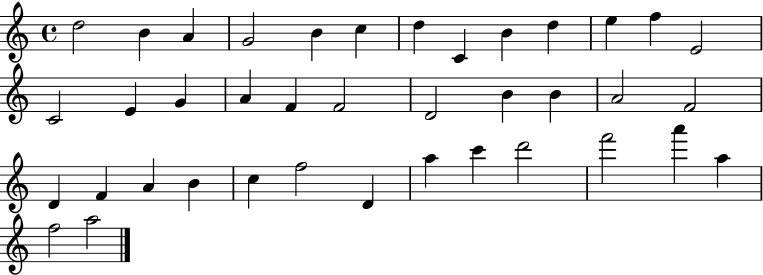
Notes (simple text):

D5/h B4/q A4/q G4/h B4/q C5/q D5/q C4/q B4/q D5/q E5/q F5/q E4/h C4/h E4/q G4/q A4/q F4/q F4/h D4/h B4/q B4/q A4/h F4/h D4/q F4/q A4/q B4/q C5/q F5/h D4/q A5/q C6/q D6/h F6/h A6/q A5/q F5/h A5/h